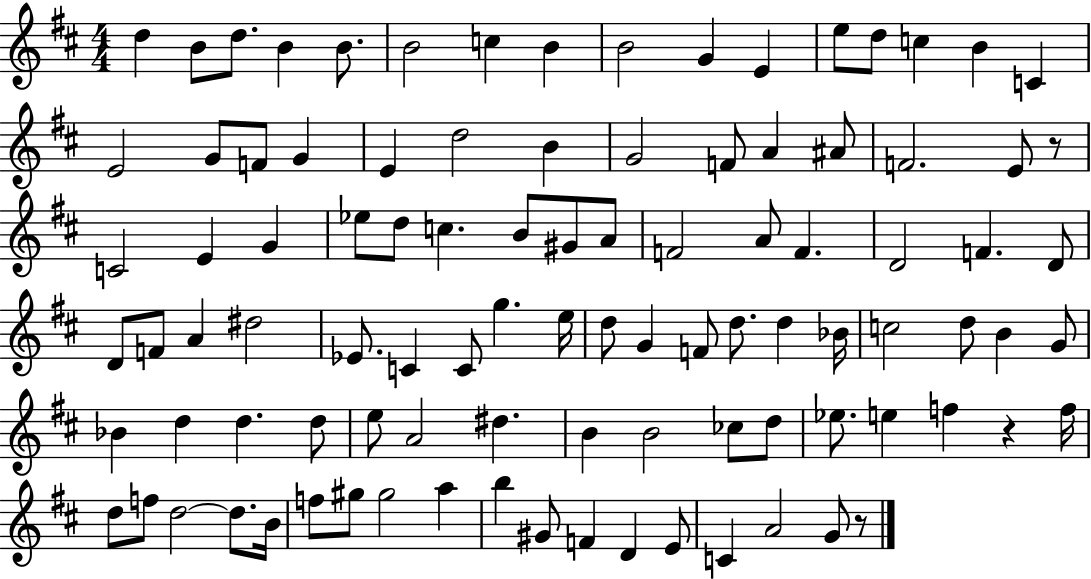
{
  \clef treble
  \numericTimeSignature
  \time 4/4
  \key d \major
  d''4 b'8 d''8. b'4 b'8. | b'2 c''4 b'4 | b'2 g'4 e'4 | e''8 d''8 c''4 b'4 c'4 | \break e'2 g'8 f'8 g'4 | e'4 d''2 b'4 | g'2 f'8 a'4 ais'8 | f'2. e'8 r8 | \break c'2 e'4 g'4 | ees''8 d''8 c''4. b'8 gis'8 a'8 | f'2 a'8 f'4. | d'2 f'4. d'8 | \break d'8 f'8 a'4 dis''2 | ees'8. c'4 c'8 g''4. e''16 | d''8 g'4 f'8 d''8. d''4 bes'16 | c''2 d''8 b'4 g'8 | \break bes'4 d''4 d''4. d''8 | e''8 a'2 dis''4. | b'4 b'2 ces''8 d''8 | ees''8. e''4 f''4 r4 f''16 | \break d''8 f''8 d''2~ d''8. b'16 | f''8 gis''8 gis''2 a''4 | b''4 gis'8 f'4 d'4 e'8 | c'4 a'2 g'8 r8 | \break \bar "|."
}